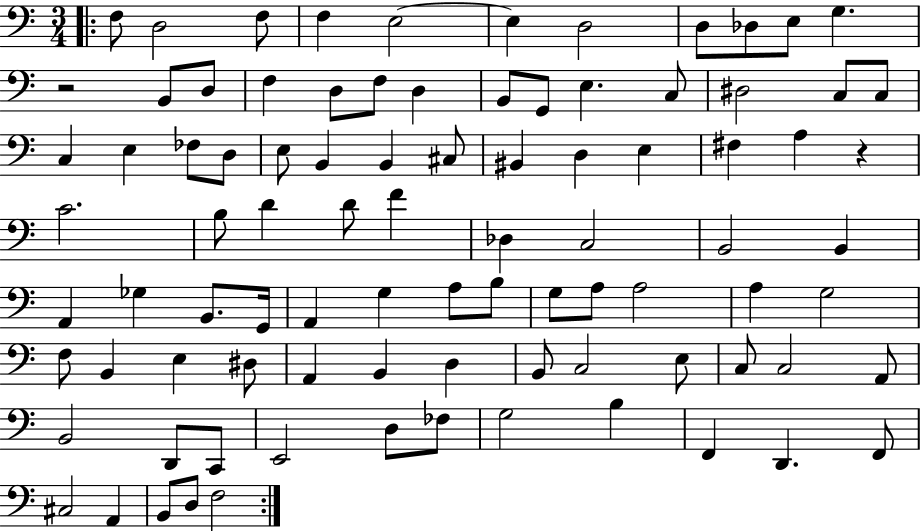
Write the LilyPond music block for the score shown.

{
  \clef bass
  \numericTimeSignature
  \time 3/4
  \key c \major
  \repeat volta 2 { \bar ".|:" f8 d2 f8 | f4 e2~ | e4 d2 | d8 des8 e8 g4. | \break r2 b,8 d8 | f4 d8 f8 d4 | b,8 g,8 e4. c8 | dis2 c8 c8 | \break c4 e4 fes8 d8 | e8 b,4 b,4 cis8 | bis,4 d4 e4 | fis4 a4 r4 | \break c'2. | b8 d'4 d'8 f'4 | des4 c2 | b,2 b,4 | \break a,4 ges4 b,8. g,16 | a,4 g4 a8 b8 | g8 a8 a2 | a4 g2 | \break f8 b,4 e4 dis8 | a,4 b,4 d4 | b,8 c2 e8 | c8 c2 a,8 | \break b,2 d,8 c,8 | e,2 d8 fes8 | g2 b4 | f,4 d,4. f,8 | \break cis2 a,4 | b,8 d8 f2 | }
}